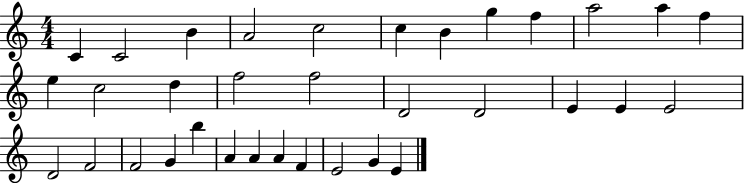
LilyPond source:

{
  \clef treble
  \numericTimeSignature
  \time 4/4
  \key c \major
  c'4 c'2 b'4 | a'2 c''2 | c''4 b'4 g''4 f''4 | a''2 a''4 f''4 | \break e''4 c''2 d''4 | f''2 f''2 | d'2 d'2 | e'4 e'4 e'2 | \break d'2 f'2 | f'2 g'4 b''4 | a'4 a'4 a'4 f'4 | e'2 g'4 e'4 | \break \bar "|."
}